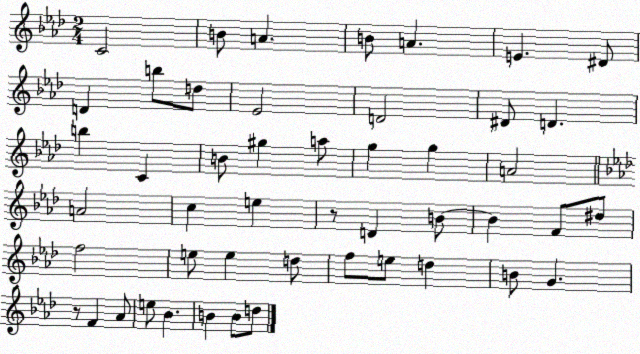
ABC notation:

X:1
T:
M:2/4
L:1/8
K:Ab
C4 | =B =A3 | =B =A3 | =E3 ^D |
=D2 =b =d | E4 | =D4 | ^D =D3 |
=b2 C2 | =B ^g2 =a | g2 g2 | =A4 ||
K:Fm
=A4 | c2 =e2 | z =D2 =B- | =B2 F ^d |
f4 | =e =e2 =d | f =e =d2 | =B G3 |
z F2 A | =e B3 | =B2 =B =d |]